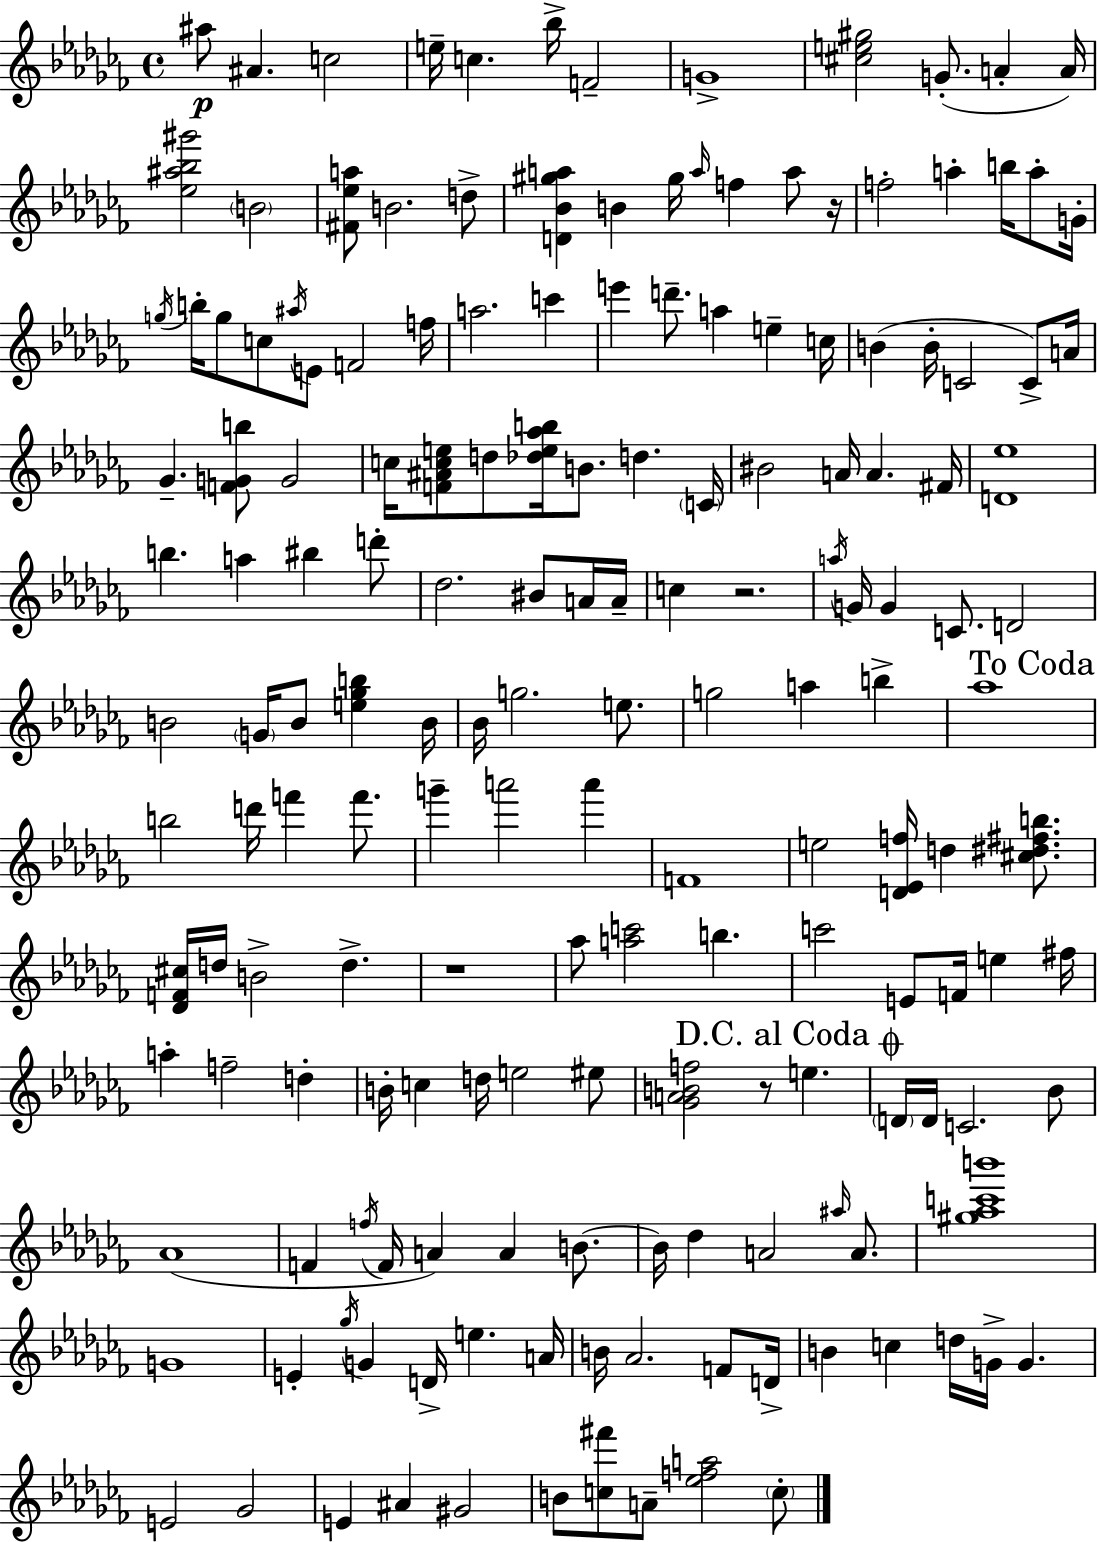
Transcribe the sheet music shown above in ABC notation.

X:1
T:
M:C
L:1/8
K:Abm
!p!^a ^A3 =c4 | !tenuto!=e/2 =c3 !accent!b/2 !tenuto!=F4 | !accent!=G8 | [^c=e^g]4 (.=G3/2 .=A2 =A/2) |
[e^ab^g']4 =B4 | [^Fe=a] =B6 !accent!=d | [=DB^g=a]2 =B2 ^g/2 {=a/2} =f2 =a z/2 | .=f4 .=a2 =b/2 .=a .=G/2 |
{/=g/2} .=b/2 =g =c {/^a/2} =E =F4 =f/2 | =a6 =c'2 | =e'2 !tenuto!=d'3/2 =a2 !tenuto!=e2 =c/2 | (=B2 .=B/2 =C4 !accent!=C) =A/2 |
!tenuto!G3 [=F=G=b] =G4 | =c/2 [=F^A=c=e] =d [_d=e_a=b]/2 =B3/2 =d3 =C/2 | ^B4 =A/2 =A3 ^F/2 | [=De]8 |
=b3 =a2 ^b2 .=d' | d6 ^B =A/2 !tenuto!=A/2 | =c2 z6 | {/=a/2} =G/2 =G2 =C3/2 =D4 |
=B4 =G/2 =B [=e_g=b]2 =B/2 | B/2 =g6 =e3/2 | =g4 =a2 !accent!=b2 | a8 "^To Coda"|
=b4 =d'/2 =f'2 =f'3/2 | !tenuto!=g'2 =a'4 =a'2 | =F8 | =e4 [=D_E=f]/2 =d2 [^c^d^f=b]3/2 |
[D=F^c]/2 =d/2 !accent!=B4 !accent!=d3 | z8 | a [=a=c']4 =b3 | =c'4 =E =F/2 =e2 ^f/2 |
.=a2 !tenuto!=f4 .=d2 | .=B/2 =c2 =d/2 =e4 ^e | [G=A=B=f]4 z =e3 "^D.C. al Coda"| !coda!=D/2 =D/2 =C6 B |
(A8 | =F2 {/=f/2} =F/2 =A2) =A2 =B3/2- | =B/2 d2 =A4 {^a/2} =A3/2 | [^ga=c'=b']8 |
=G8 | .=E2 {/g/2} =G2 !accent!=D/2 =e3 =A/2 | =B/2 A6 =F !accent!=D/2 | =B2 =c2 =d/2 !accent!=G/2 =G3 |
=E4 G4 | =E2 ^A2 ^G4 | =B [=c^f'] !tenuto!=A [e=f=a]4 .=c |]